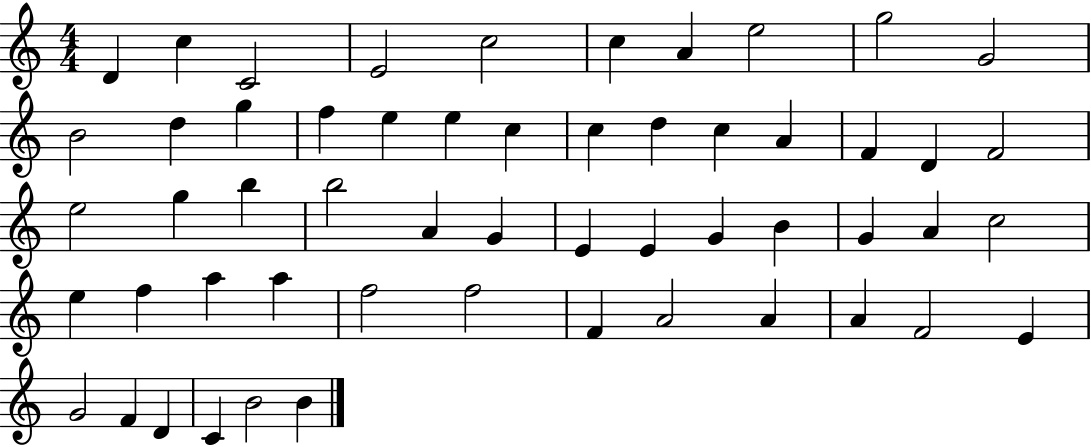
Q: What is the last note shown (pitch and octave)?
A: B4